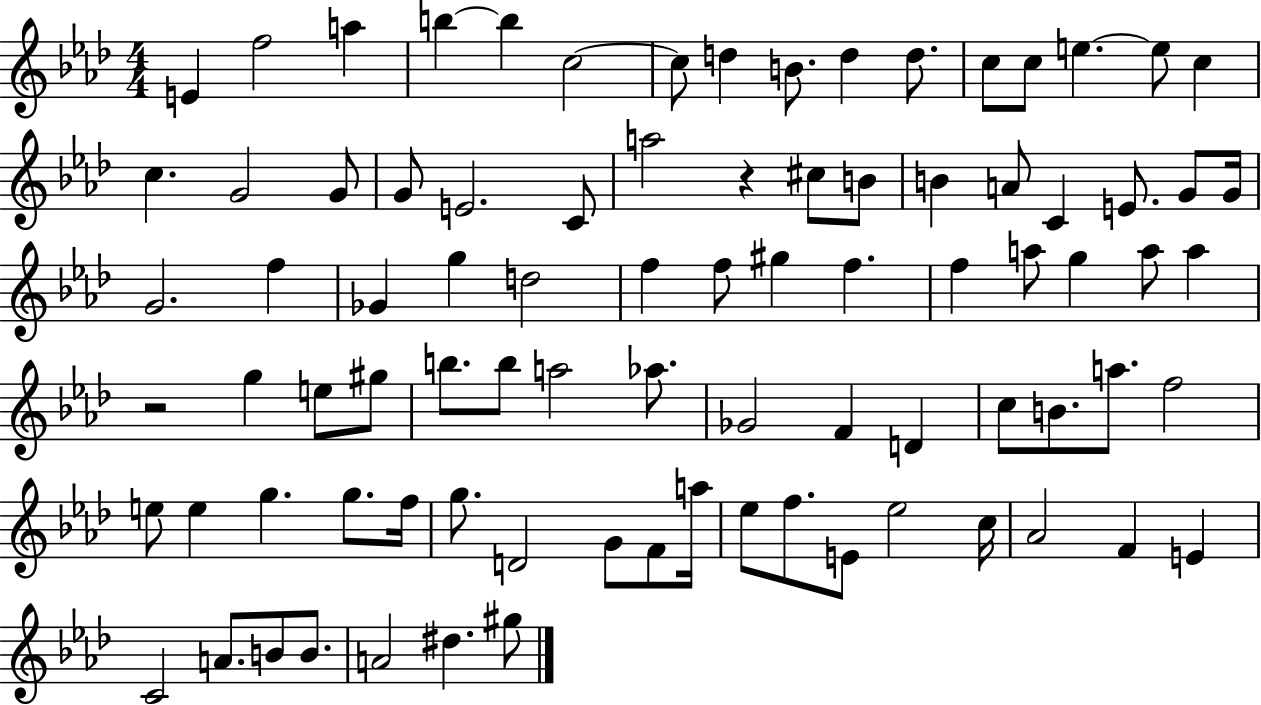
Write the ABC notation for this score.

X:1
T:
M:4/4
L:1/8
K:Ab
=E2 f4 =a2 | =b2- =b2 c4- | c =d2 =B3/2 =d2 =d3/2 | c c =e3- =e c2 |
c3 G4 G | G =E6 C | =a4 z2 ^c =B | =B2 =A C2 =E3/2 G G/2 |
G6 f2 | _G2 =g2 =d4 | f2 f ^g2 f3 | f2 =a g2 =a =a2 |
z4 g2 =e ^g | =b3/2 =b =a4 _a3/2 | _G4 F2 =D2 | c =B3/2 =a3/2 f4 |
=e =e2 g3 g3/2 f/2 | g3/2 =D4 G F =a/2 | e f3/2 =E _e4 c/2 | A4 F2 =E2 |
C4 =A3/2 =B =B3/2 | =A4 ^d3 ^g |]